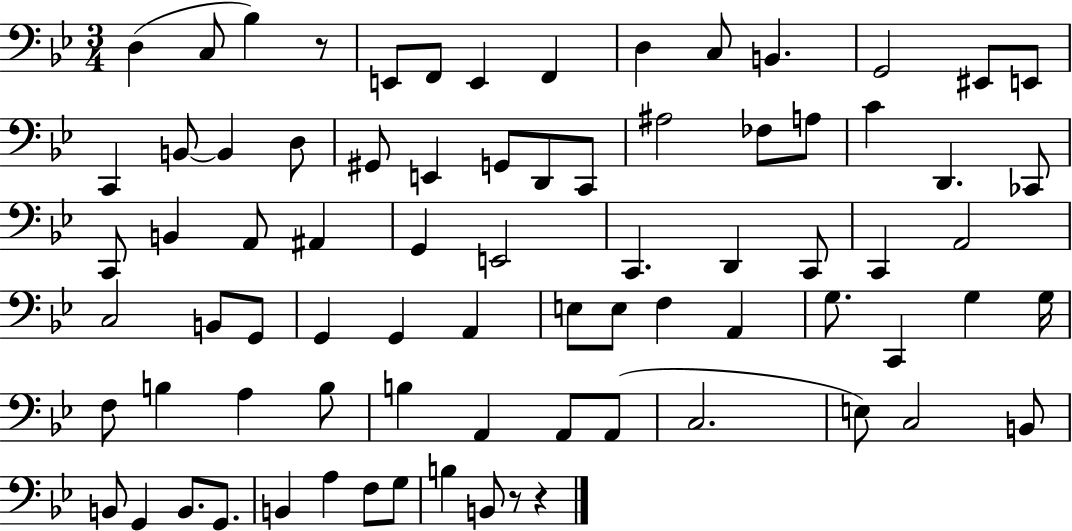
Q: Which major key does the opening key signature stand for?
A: Bb major